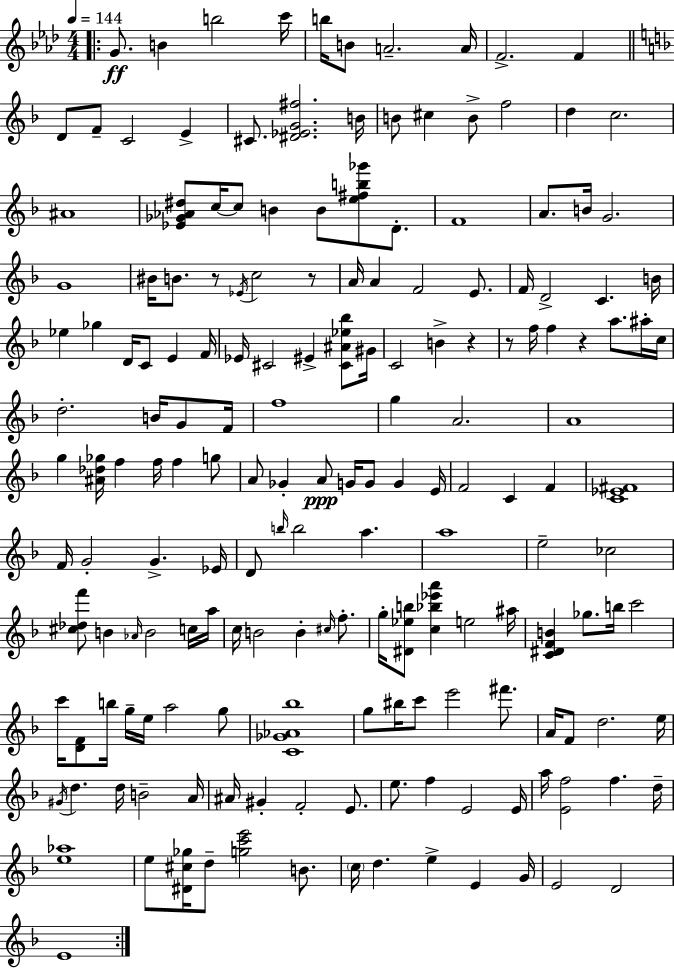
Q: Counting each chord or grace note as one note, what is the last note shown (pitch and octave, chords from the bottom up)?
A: E4